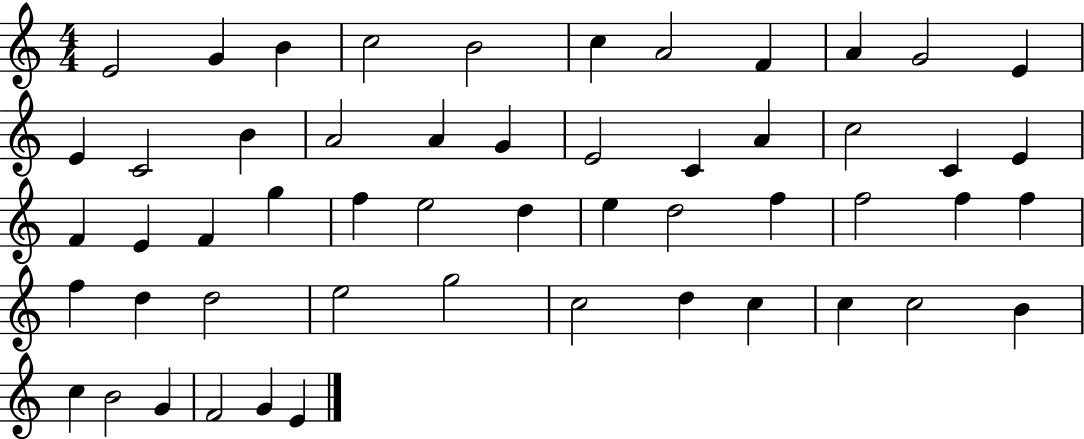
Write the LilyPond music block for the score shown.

{
  \clef treble
  \numericTimeSignature
  \time 4/4
  \key c \major
  e'2 g'4 b'4 | c''2 b'2 | c''4 a'2 f'4 | a'4 g'2 e'4 | \break e'4 c'2 b'4 | a'2 a'4 g'4 | e'2 c'4 a'4 | c''2 c'4 e'4 | \break f'4 e'4 f'4 g''4 | f''4 e''2 d''4 | e''4 d''2 f''4 | f''2 f''4 f''4 | \break f''4 d''4 d''2 | e''2 g''2 | c''2 d''4 c''4 | c''4 c''2 b'4 | \break c''4 b'2 g'4 | f'2 g'4 e'4 | \bar "|."
}